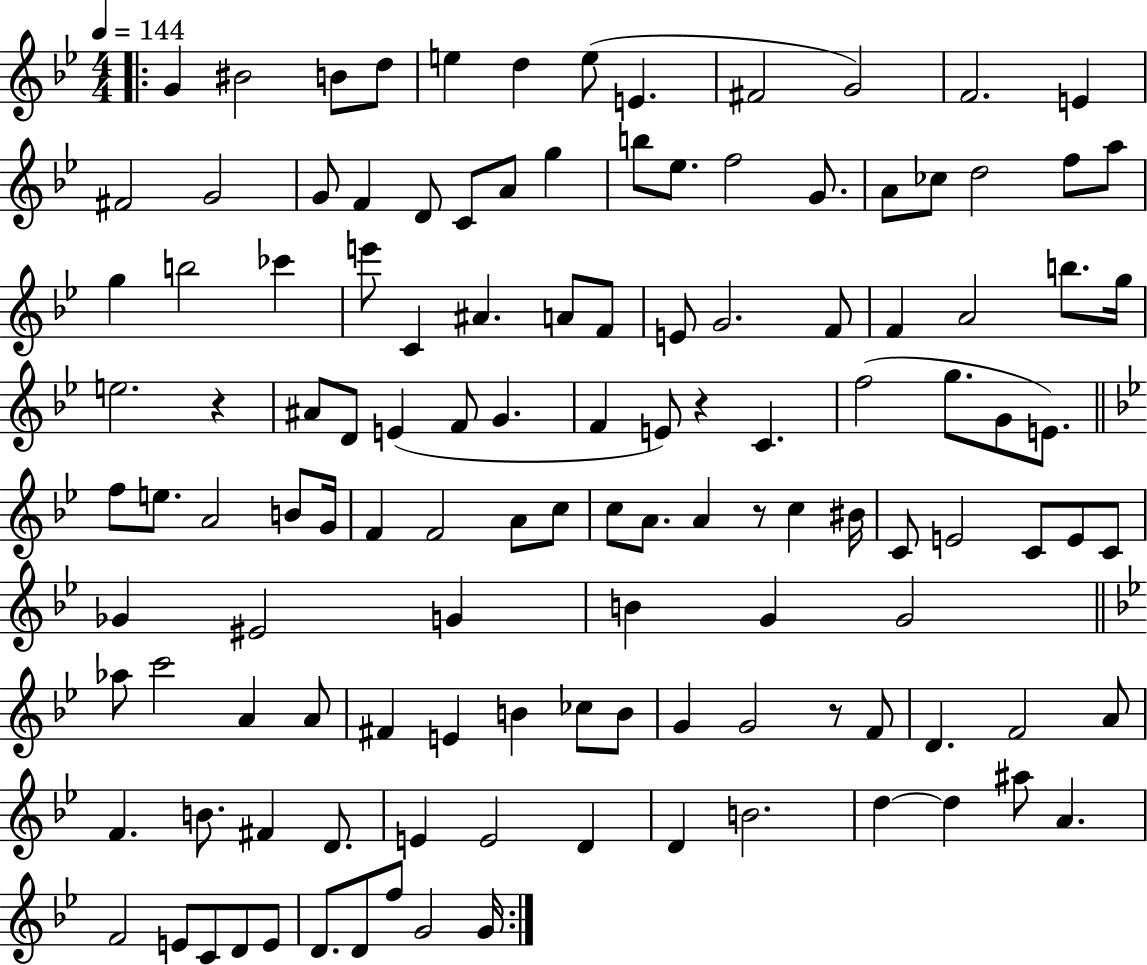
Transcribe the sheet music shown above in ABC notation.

X:1
T:
M:4/4
L:1/8
Q:1/4=144
K:Bb
|: G2 ^B4 =B d | =e2 d2 (=e =E3 | ^F4 G4) | F6 =E2 |
^F4 G4 | G F2 D C A g2 | =b e3/2 f4 G3/2 | A _c d4 f a |
g2 =b4 _c'2 | =e' C2 ^A3 =A F | =E G6 F | F2 A4 =b3/2 g/2 |
=e6 z2 | ^A D (=E2 F G3 | F2 =E) z2 C3 | (f4 g3/2 G =E3/2) ||
K:Bb
f =e3/2 A4 =B G/2 | F2 F4 A c | c A3/2 A2 z c2 ^B/2 | C =E4 C =E C |
_G2 ^E4 =G2 | =B2 G2 G4 ||
K:Bb
_a c'4 =A2 =A | ^F2 =E2 =B2 _c =B | G2 G4 z F | D3 F4 A |
F3 =B3/2 ^F2 D3/2 | =E2 =E4 D2 | D2 =B6 | d2- d2 ^a =A3 |
F4 =E C D =E | D3/2 D f G4 G/2 :|